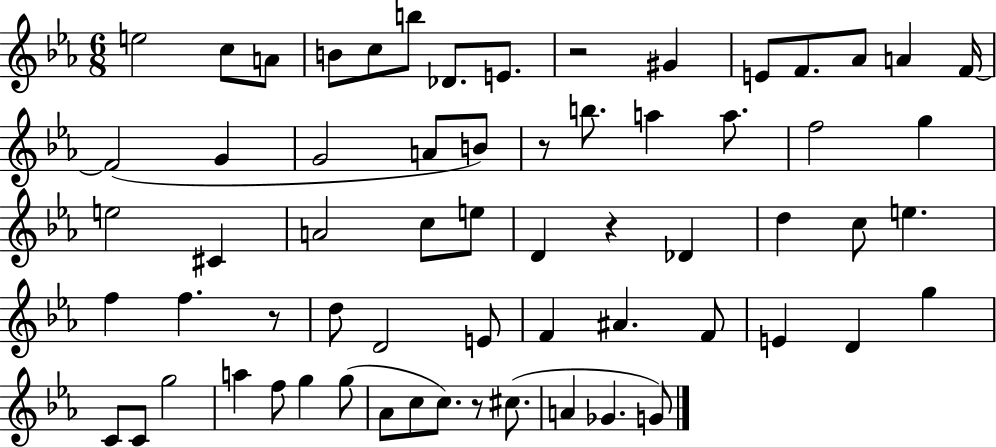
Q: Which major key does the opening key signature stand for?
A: Eb major